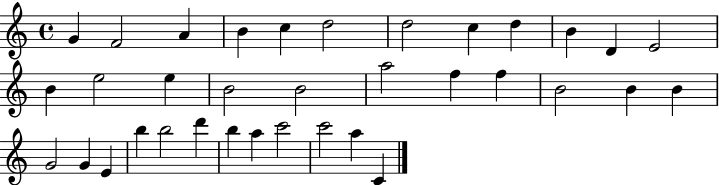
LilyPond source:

{
  \clef treble
  \time 4/4
  \defaultTimeSignature
  \key c \major
  g'4 f'2 a'4 | b'4 c''4 d''2 | d''2 c''4 d''4 | b'4 d'4 e'2 | \break b'4 e''2 e''4 | b'2 b'2 | a''2 f''4 f''4 | b'2 b'4 b'4 | \break g'2 g'4 e'4 | b''4 b''2 d'''4 | b''4 a''4 c'''2 | c'''2 a''4 c'4 | \break \bar "|."
}